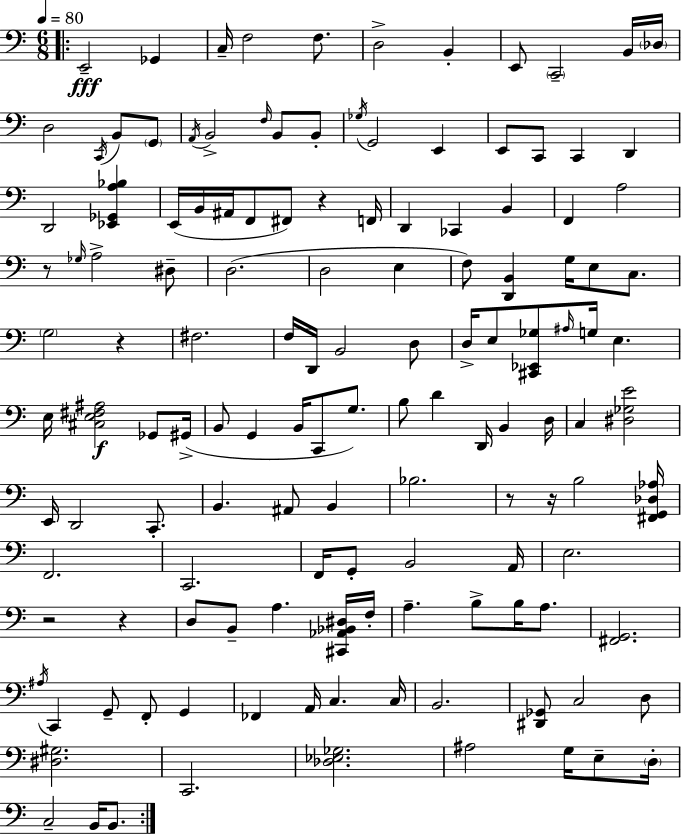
X:1
T:
M:6/8
L:1/8
Q:1/4=80
K:C clef=bass
|: !fff!!tenuto!E,,4 _G,,2 | !tenuto!C,/2 F,4 F,3/2 | !accent!D,4 .B,,2 | E,, !tenuto!C,,4 B,,/2 _D,/2 |
D,4 {/C,,/2} B,, G,, | {/A,,/2} !accent!B,,4 {F,/2} B,, .B,, | {/_G,/2} =G,,4 E,,2 | E,, C,, C,,2 D,,2 |
D,,4 [_E,,_G,,A,_B,]2 | (E,,/2 B,,/2 ^A,,/2 F,, ^F,,) z2 =F,,/2 | D,,2 _C,,2 B,,2 | F,,2 A,4 |
z {_G,/2} !accent!A,4 !tenuto!^D, | (D,6 | D,4 E,2 | F,) [D,,B,,]2 G,/2 E, C,3/2 |
G,4 z2 | ^F,6 | F,/2 D,,/2 B,,4 D, | !accent!D,/2 E, [^C,,_E,,_G,] {^A,/2} =G,/2 =E,3 |
E,/2 !f![^C,E,^F,^A,]4 _G,, (!accent!^G,,/2 | B,, G,,2 B,,/2 C,, G,3/2) | B, D2 D,,/2 B,,2 D,/2 | C,2 [^D,_G,E]4 |
E,,/2 D,,4 .C,,3/2 | B,,3 ^A,, B,,2 | _B,6 | z z/2 B,4 [^F,,G,,_D,_A,]/2 |
F,,6 | C,,6 | F,,/2 .G,, B,,4 A,,/2 | E,6 |
z4 z2 | D, !tenuto!B,, A,3 [^C,,_A,,_B,,^D,]/2 .F,/2 | !tenuto!A,3 !accent!B, B,/2 A,3/2 | [^F,,G,,]6 |
{/^A,/2} C,,2 !tenuto!G,, .F,, G,,2 | _F,,2 A,,/2 C,3 C,/2 | B,,6 | [^D,,_G,,] C,4 =D, |
[^D,^G,]6 | C,,6 | [_D,_E,_G,]6 | ^A,4 G,/2 !tenuto!E, .D,/2 |
!tenuto!C,4 B,,/2 B,,3/2 :|